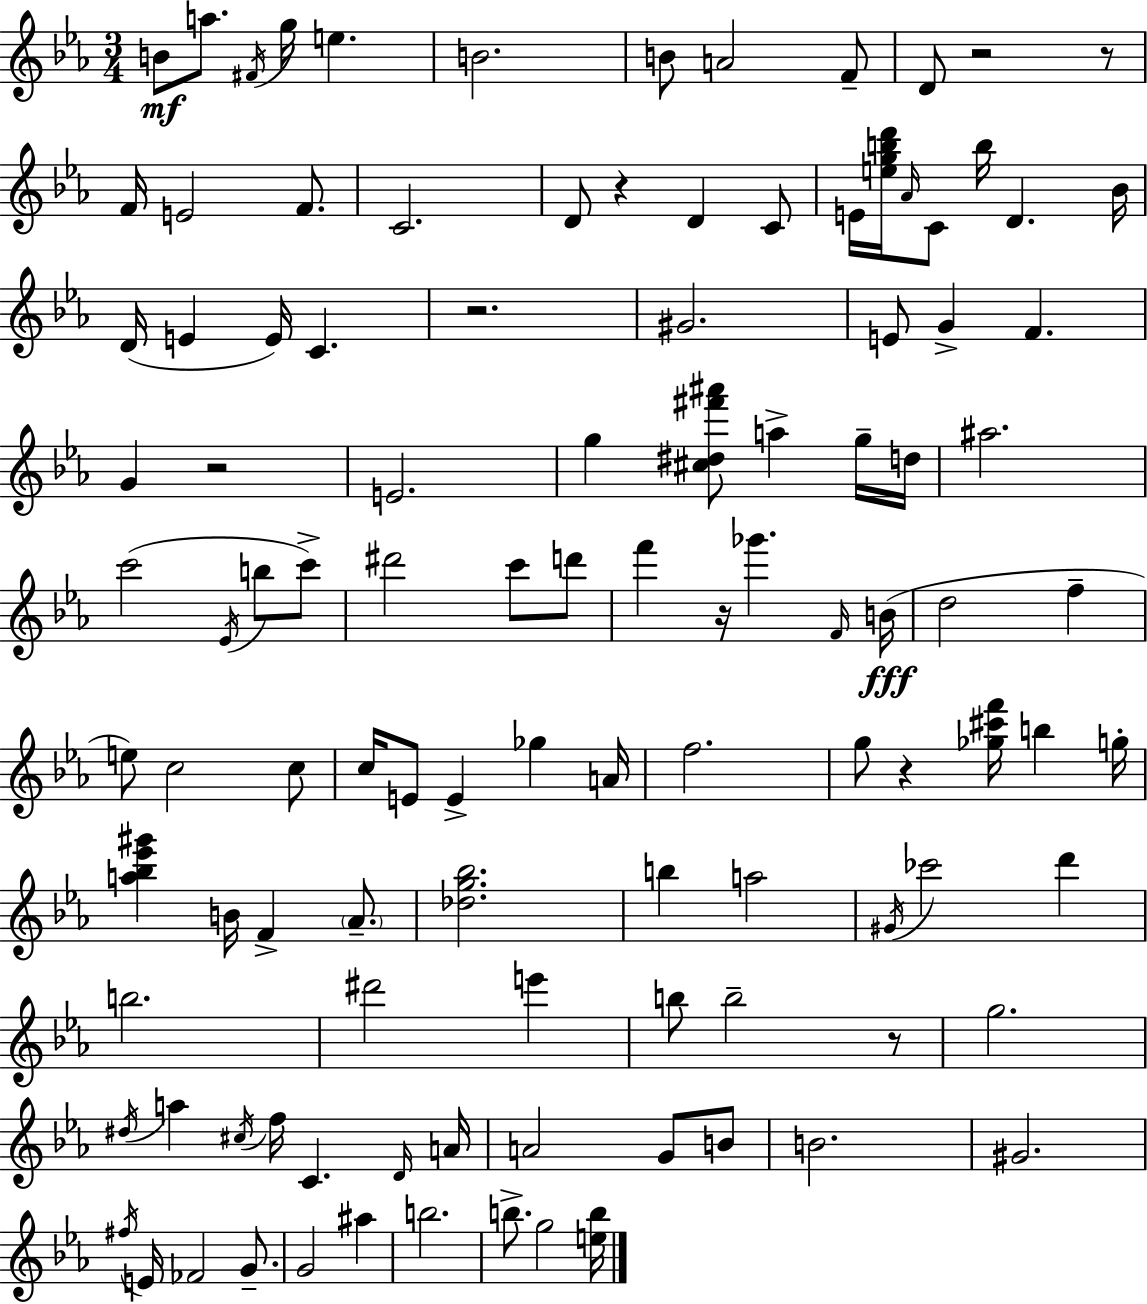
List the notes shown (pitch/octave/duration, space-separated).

B4/e A5/e. {F#4/s} G5/s E5/q. B4/h. B4/e A4/h F4/e D4/e R/h R/e F4/s E4/h F4/e. C4/h. D4/e R/q D4/q C4/e E4/s [E5,G5,B5,D6]/s {Ab4/s} C4/e B5/s D4/q. Bb4/s D4/s E4/q E4/s C4/q. R/h. G#4/h. E4/e G4/q F4/q. G4/q R/h E4/h. G5/q [C#5,D#5,F#6,A#6]/e A5/q G5/s D5/s A#5/h. C6/h {Eb4/s} B5/e C6/e D#6/h C6/e D6/e F6/q R/s Gb6/q. {F4/s} B4/s D5/h F5/q E5/e C5/h C5/e C5/s E4/e E4/q Gb5/q A4/s F5/h. G5/e R/q [Gb5,C#6,F6]/s B5/q G5/s [A5,Bb5,Eb6,G#6]/q B4/s F4/q Ab4/e. [Db5,G5,Bb5]/h. B5/q A5/h {G#4/s} Cb6/h D6/q B5/h. D#6/h E6/q B5/e B5/h R/e G5/h. {D#5/s} A5/q {C#5/s} F5/s C4/q. {D4/s} A4/s A4/h G4/e B4/e B4/h. G#4/h. {F#5/s} E4/s Fb4/h G4/e. G4/h A#5/q B5/h. B5/e. G5/h [E5,B5]/s